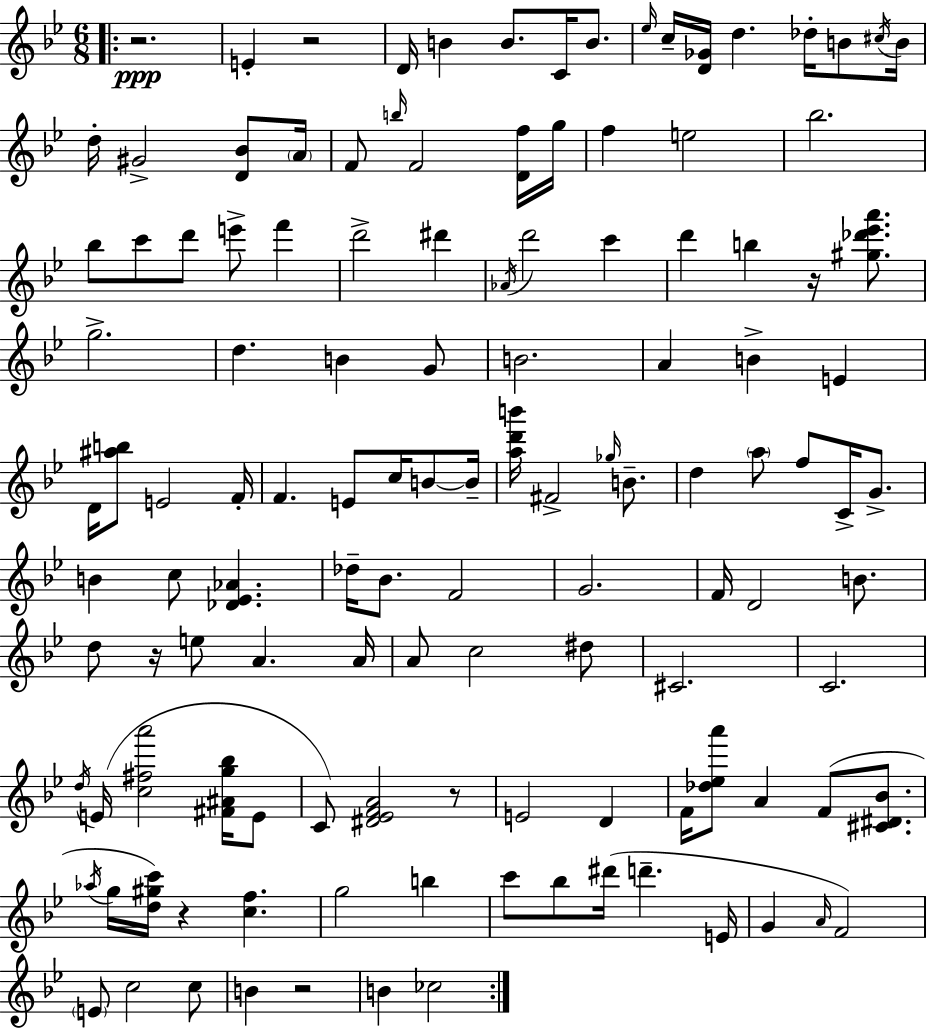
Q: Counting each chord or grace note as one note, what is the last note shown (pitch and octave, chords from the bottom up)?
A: Cb5